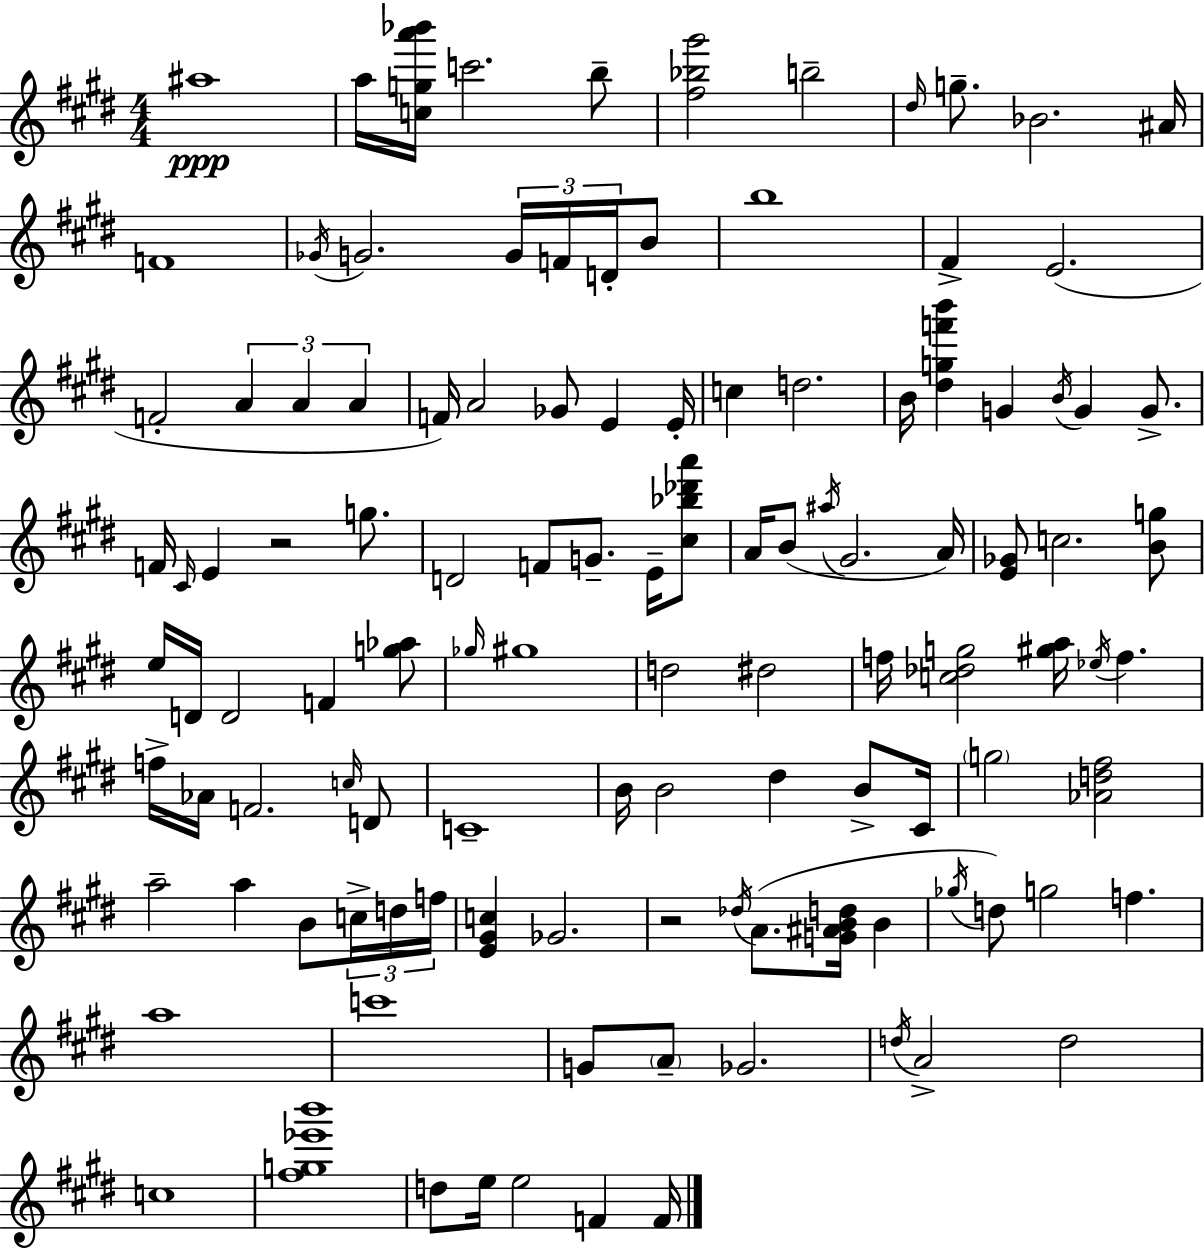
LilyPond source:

{
  \clef treble
  \numericTimeSignature
  \time 4/4
  \key e \major
  ais''1\ppp | a''16 <c'' g'' a''' bes'''>16 c'''2. b''8-- | <fis'' bes'' gis'''>2 b''2-- | \grace { dis''16 } g''8.-- bes'2. ais'16 | \break f'1 | \acciaccatura { ges'16 } g'2. \tuplet 3/2 { g'16 f'16 d'16-. } b'8 | b''1 | fis'4-> e'2.( | \break f'2-. \tuplet 3/2 { a'4 a'4 a'4 } | f'16) a'2 ges'8 e'4 e'16-. | c''4 d''2. | b'16 <dis'' g'' f''' b'''>4 g'4 \acciaccatura { b'16 } g'4 g'8.-> | \break f'16 \grace { cis'16 } e'4 r2 g''8. | d'2 f'8 g'8.-- e'16-- <cis'' bes'' des''' a'''>8 | a'16 b'8( \acciaccatura { ais''16 } gis'2. a'16) | <e' ges'>8 c''2. <b' g''>8 | \break e''16 d'16 d'2 f'4 <g'' aes''>8 | \grace { ges''16 } gis''1 | d''2 dis''2 | f''16 <c'' des'' g''>2 <gis'' a''>16 \acciaccatura { ees''16 } f''4. | \break f''16-> aes'16 f'2. \grace { c''16 } d'8 | c'1-- | b'16 b'2 dis''4 b'8-> cis'16 | \parenthesize g''2 <aes' d'' fis''>2 | \break a''2-- a''4 b'8 \tuplet 3/2 { c''16-> d''16 f''16 } | <e' gis' c''>4 ges'2. | r2 \acciaccatura { des''16 }( a'8. <g' ais' b' d''>16 b'4 | \acciaccatura { ges''16 } d''8) g''2 f''4. | \break a''1 | c'''1 | g'8 \parenthesize a'8-- ges'2. | \acciaccatura { d''16 } a'2-> d''2 | \break c''1 | <fis'' g'' ees''' b'''>1 | d''8 e''16 e''2 f'4 f'16 | \bar "|."
}